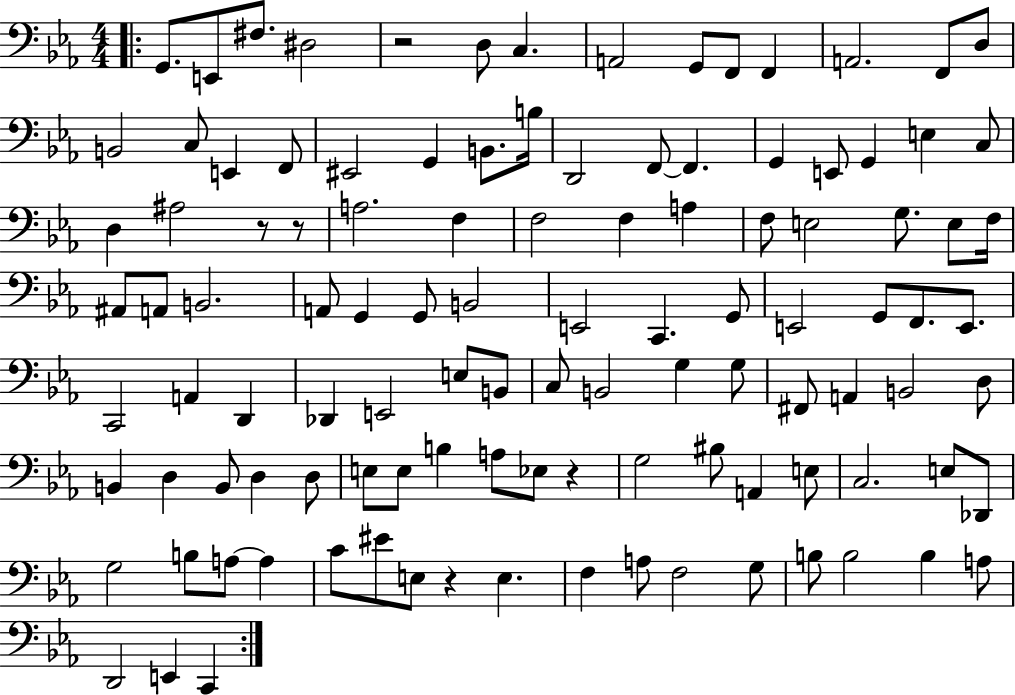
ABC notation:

X:1
T:
M:4/4
L:1/8
K:Eb clef=bass
|: G,,3/2 =E,, ^F,3/2 ^D,4 | z4 D, C,3 | =A,,4 G,, F,, F,,2 | =A,,6 F,, D, |
=B,,4 C, =E,,2 F,, | ^E,,4 G,,2 =B,,3/2 =B,/2 | D,,4 F,,- F,,3 | G,,2 =E,, G,,2 =E,2 C, |
D,2 ^A,4 z z | =A,6 F,2 | F,4 F,2 =A,2 | F, =E,4 G,3/2 =E, F,/2 |
^A,, =A,, =B,,6 | =A,, G,,2 G,, =B,,4 | =E,,4 C,,3 G,, | =E,,4 G,, F,,3/2 =E,,3/2 |
C,,4 =A,,2 D,,2 | _D,,2 =E,,4 =E, =B,, | C, =B,,4 G,2 G, | ^F,, =A,,2 =B,,4 D, |
=B,,2 D,2 =B,, D,2 D, | =E, =E, =B,2 =A, _E, z2 | G,4 ^B, =A,,2 =E, | C,6 =E, _D,, |
G,4 =B, =A,- =A,2 | C ^E =E, z2 =E,3 | F,2 =A, F,4 G, | =B, =B,4 =B,2 =A, |
D,,4 =E,,2 C,,2 :|